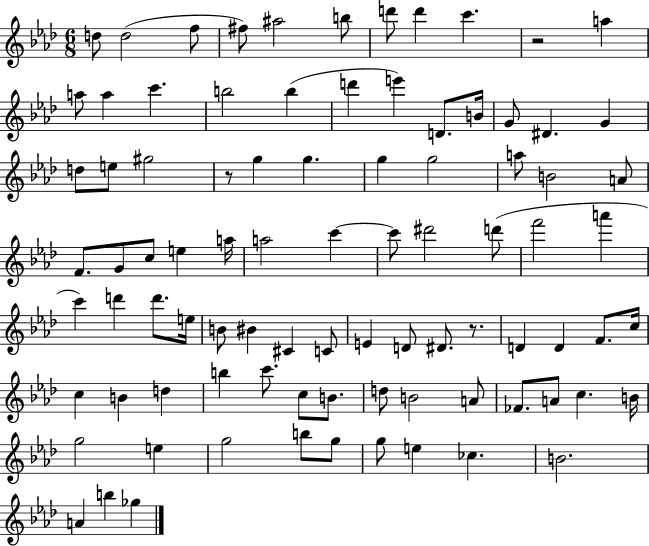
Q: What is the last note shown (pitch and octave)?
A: Gb5